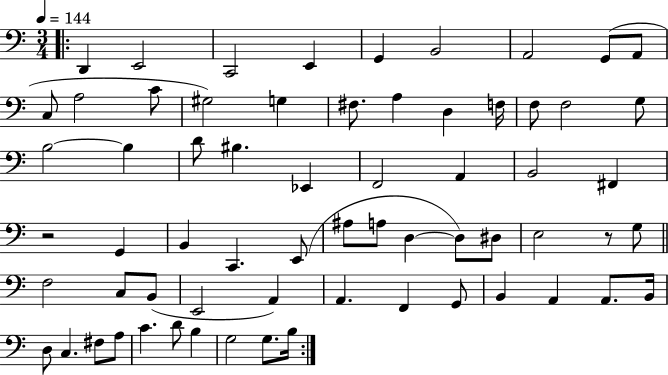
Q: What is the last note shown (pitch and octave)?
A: B3